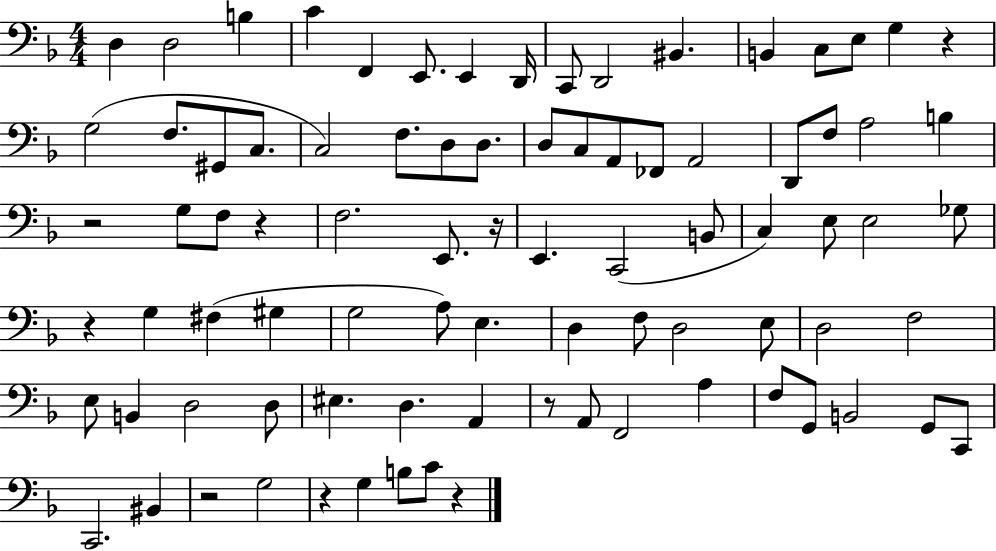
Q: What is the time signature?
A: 4/4